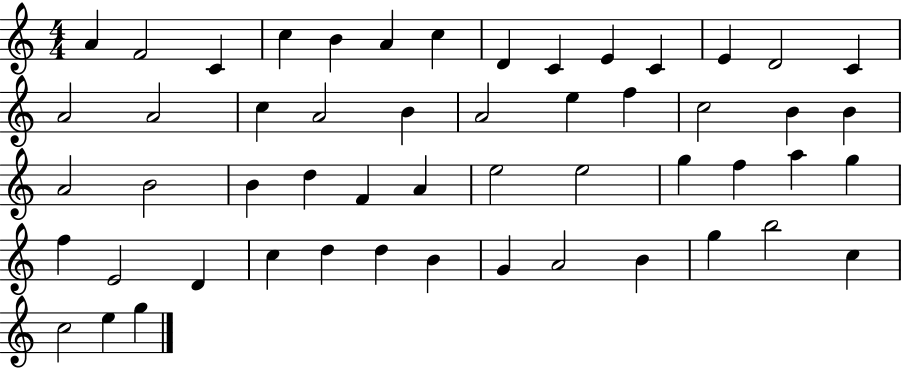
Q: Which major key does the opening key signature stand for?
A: C major